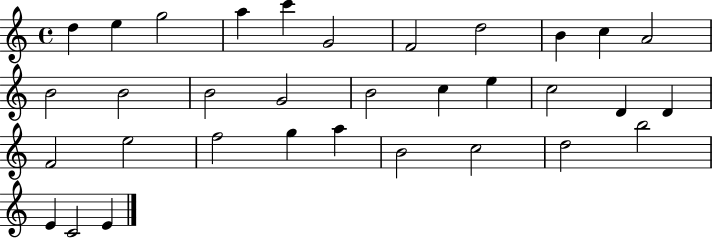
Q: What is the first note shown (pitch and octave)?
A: D5